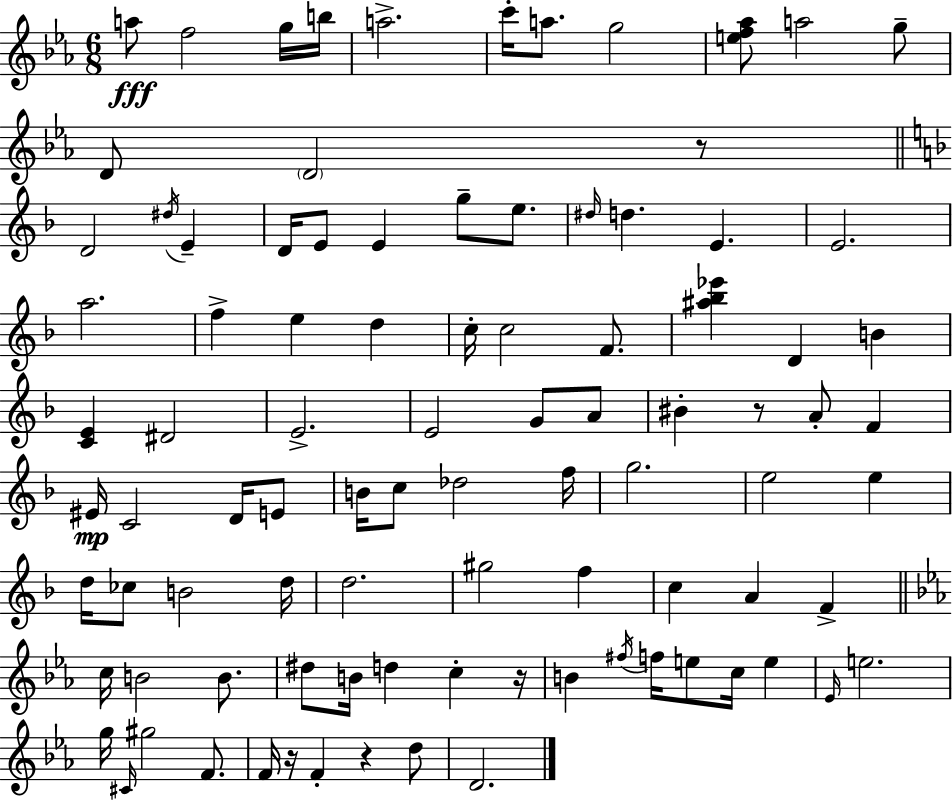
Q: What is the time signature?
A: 6/8